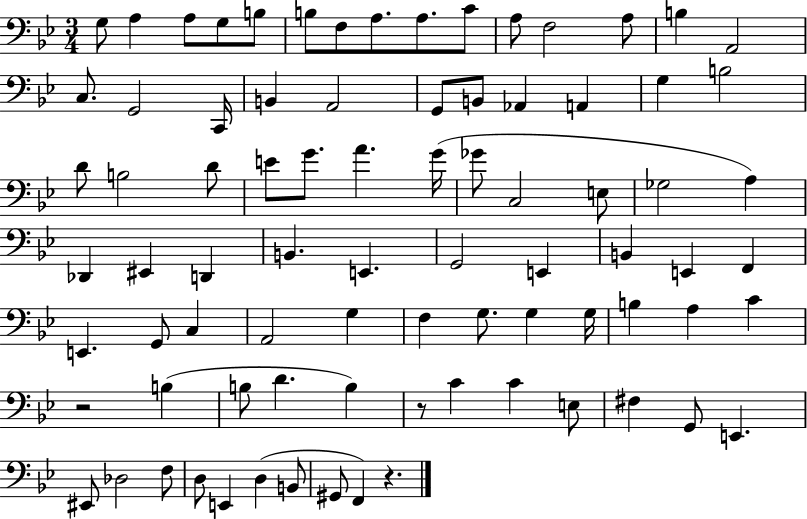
{
  \clef bass
  \numericTimeSignature
  \time 3/4
  \key bes \major
  g8 a4 a8 g8 b8 | b8 f8 a8. a8. c'8 | a8 f2 a8 | b4 a,2 | \break c8. g,2 c,16 | b,4 a,2 | g,8 b,8 aes,4 a,4 | g4 b2 | \break d'8 b2 d'8 | e'8 g'8. a'4. g'16( | ges'8 c2 e8 | ges2 a4) | \break des,4 eis,4 d,4 | b,4. e,4. | g,2 e,4 | b,4 e,4 f,4 | \break e,4. g,8 c4 | a,2 g4 | f4 g8. g4 g16 | b4 a4 c'4 | \break r2 b4( | b8 d'4. b4) | r8 c'4 c'4 e8 | fis4 g,8 e,4. | \break eis,8 des2 f8 | d8 e,4 d4( b,8 | gis,8 f,4) r4. | \bar "|."
}